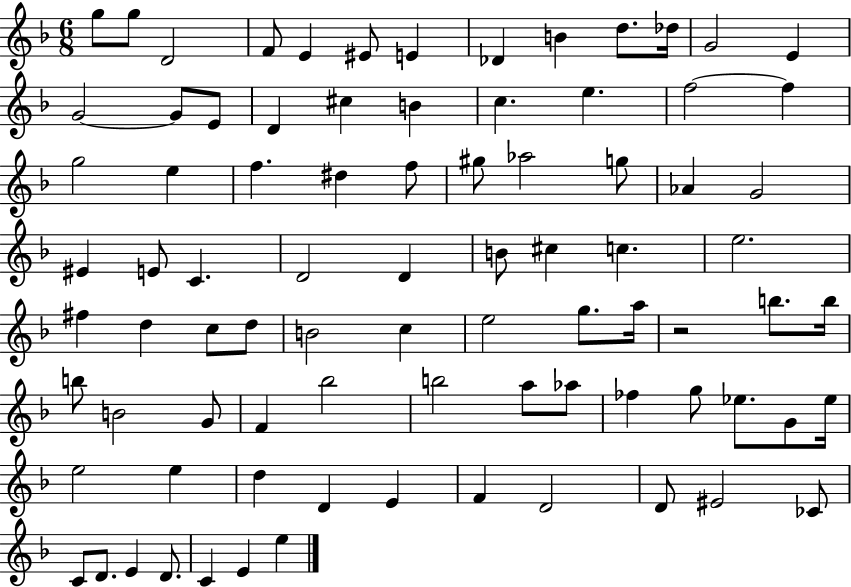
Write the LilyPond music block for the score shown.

{
  \clef treble
  \numericTimeSignature
  \time 6/8
  \key f \major
  g''8 g''8 d'2 | f'8 e'4 eis'8 e'4 | des'4 b'4 d''8. des''16 | g'2 e'4 | \break g'2~ g'8 e'8 | d'4 cis''4 b'4 | c''4. e''4. | f''2~ f''4 | \break g''2 e''4 | f''4. dis''4 f''8 | gis''8 aes''2 g''8 | aes'4 g'2 | \break eis'4 e'8 c'4. | d'2 d'4 | b'8 cis''4 c''4. | e''2. | \break fis''4 d''4 c''8 d''8 | b'2 c''4 | e''2 g''8. a''16 | r2 b''8. b''16 | \break b''8 b'2 g'8 | f'4 bes''2 | b''2 a''8 aes''8 | fes''4 g''8 ees''8. g'8 ees''16 | \break e''2 e''4 | d''4 d'4 e'4 | f'4 d'2 | d'8 eis'2 ces'8 | \break c'8 d'8. e'4 d'8. | c'4 e'4 e''4 | \bar "|."
}